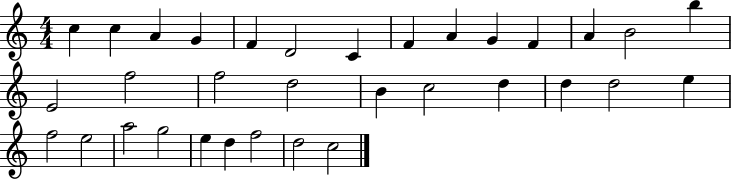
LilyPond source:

{
  \clef treble
  \numericTimeSignature
  \time 4/4
  \key c \major
  c''4 c''4 a'4 g'4 | f'4 d'2 c'4 | f'4 a'4 g'4 f'4 | a'4 b'2 b''4 | \break e'2 f''2 | f''2 d''2 | b'4 c''2 d''4 | d''4 d''2 e''4 | \break f''2 e''2 | a''2 g''2 | e''4 d''4 f''2 | d''2 c''2 | \break \bar "|."
}